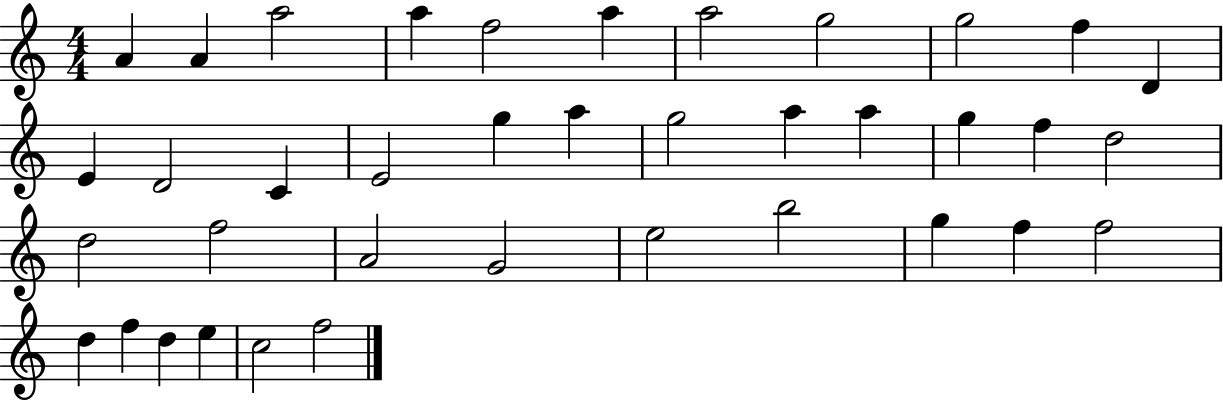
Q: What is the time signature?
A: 4/4